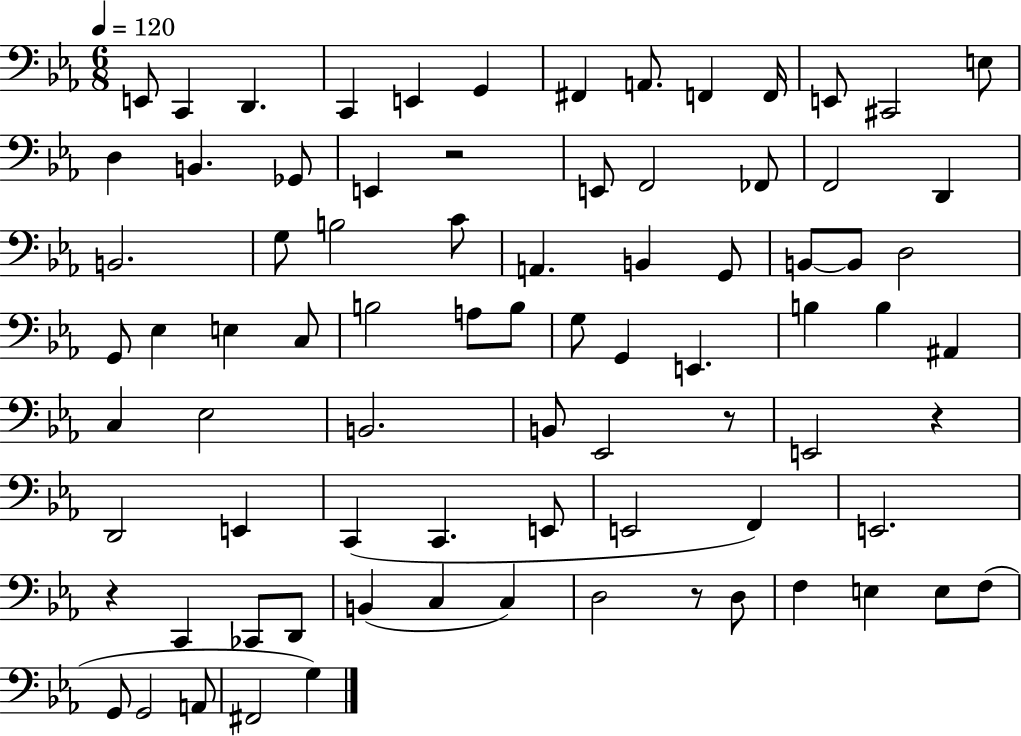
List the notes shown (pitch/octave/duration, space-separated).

E2/e C2/q D2/q. C2/q E2/q G2/q F#2/q A2/e. F2/q F2/s E2/e C#2/h E3/e D3/q B2/q. Gb2/e E2/q R/h E2/e F2/h Fb2/e F2/h D2/q B2/h. G3/e B3/h C4/e A2/q. B2/q G2/e B2/e B2/e D3/h G2/e Eb3/q E3/q C3/e B3/h A3/e B3/e G3/e G2/q E2/q. B3/q B3/q A#2/q C3/q Eb3/h B2/h. B2/e Eb2/h R/e E2/h R/q D2/h E2/q C2/q C2/q. E2/e E2/h F2/q E2/h. R/q C2/q Cb2/e D2/e B2/q C3/q C3/q D3/h R/e D3/e F3/q E3/q E3/e F3/e G2/e G2/h A2/e F#2/h G3/q